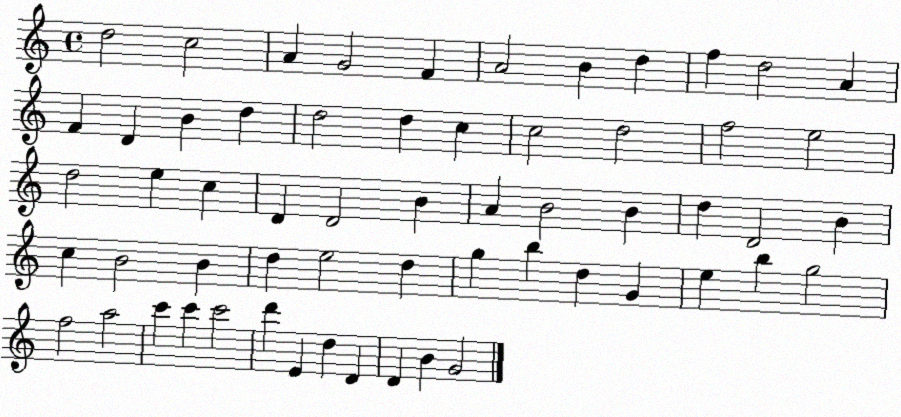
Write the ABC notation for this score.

X:1
T:
M:C
L:1/8
K:C
d4 c4 | A2 G4 F2 | A4 B2 d2 | f2 d4 A2 |
F2 D2 B2 d2 | d4 d2 c2 | c4 d4 | f4 e4 |
d4 e2 c2 | D2 D4 B2 | A2 B4 B2 | d2 D4 B2 |
c2 B4 B2 | d2 e4 d2 | g2 b2 d2 G2 | e2 b2 g4 |
f4 a4 | c'2 c'2 c'4 | d'2 E2 d2 D2 | D2 B2 G4 |]